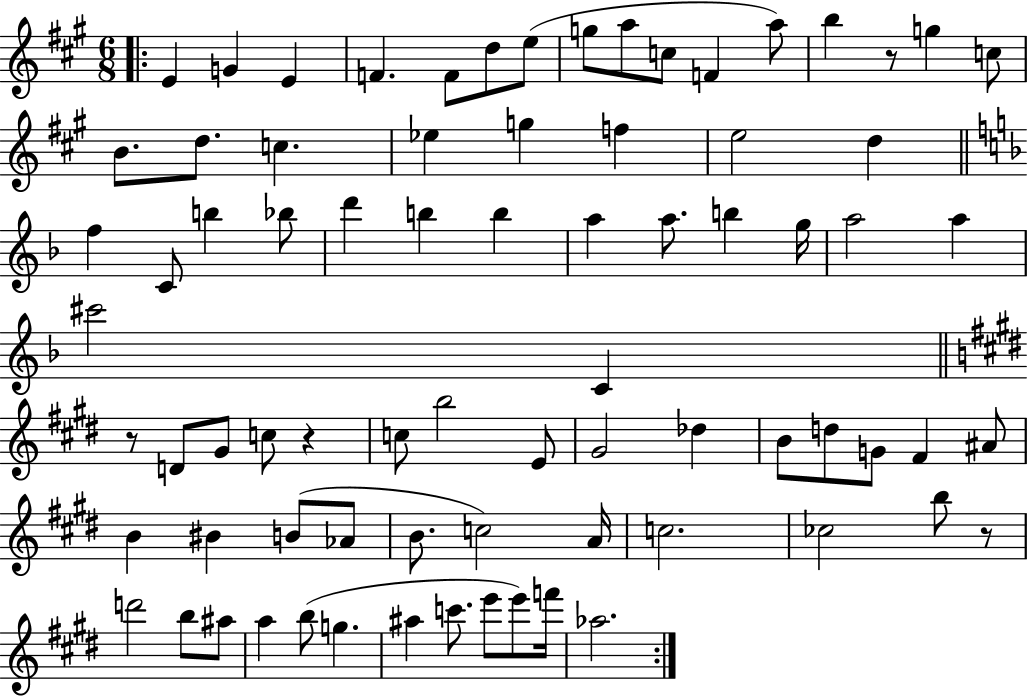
E4/q G4/q E4/q F4/q. F4/e D5/e E5/e G5/e A5/e C5/e F4/q A5/e B5/q R/e G5/q C5/e B4/e. D5/e. C5/q. Eb5/q G5/q F5/q E5/h D5/q F5/q C4/e B5/q Bb5/e D6/q B5/q B5/q A5/q A5/e. B5/q G5/s A5/h A5/q C#6/h C4/q R/e D4/e G#4/e C5/e R/q C5/e B5/h E4/e G#4/h Db5/q B4/e D5/e G4/e F#4/q A#4/e B4/q B#4/q B4/e Ab4/e B4/e. C5/h A4/s C5/h. Cb5/h B5/e R/e D6/h B5/e A#5/e A5/q B5/e G5/q. A#5/q C6/e. E6/e E6/e F6/s Ab5/h.